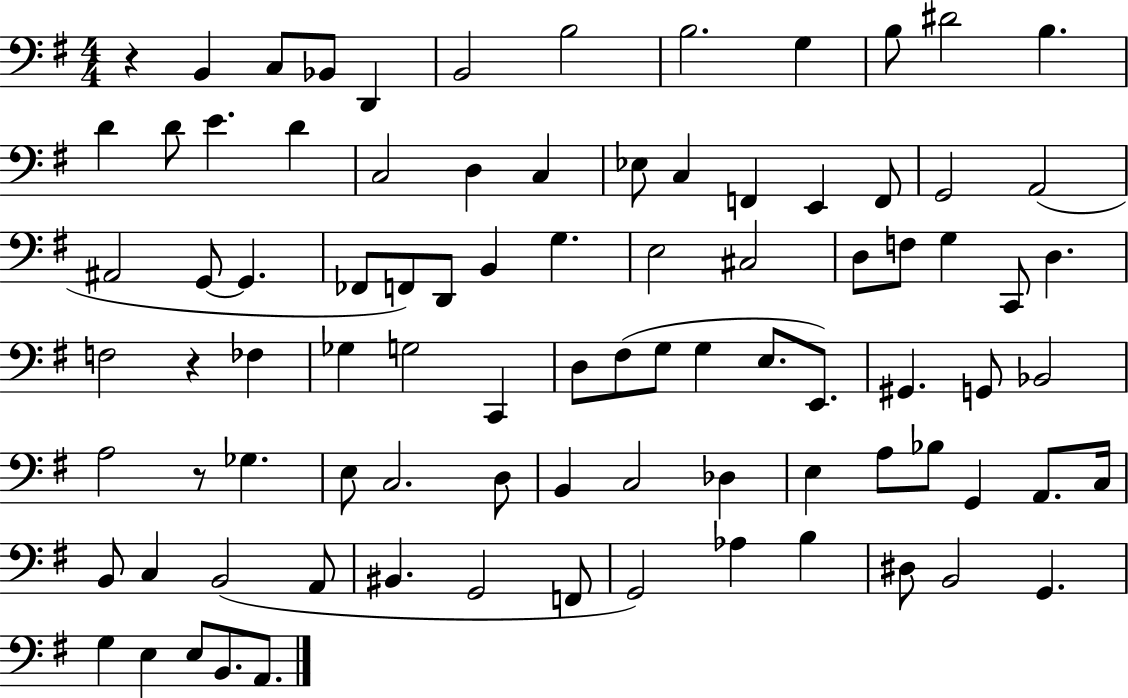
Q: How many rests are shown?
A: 3